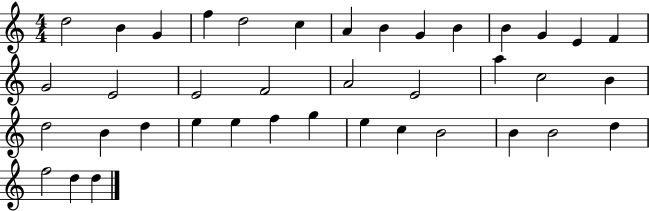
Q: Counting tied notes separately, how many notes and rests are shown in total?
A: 39